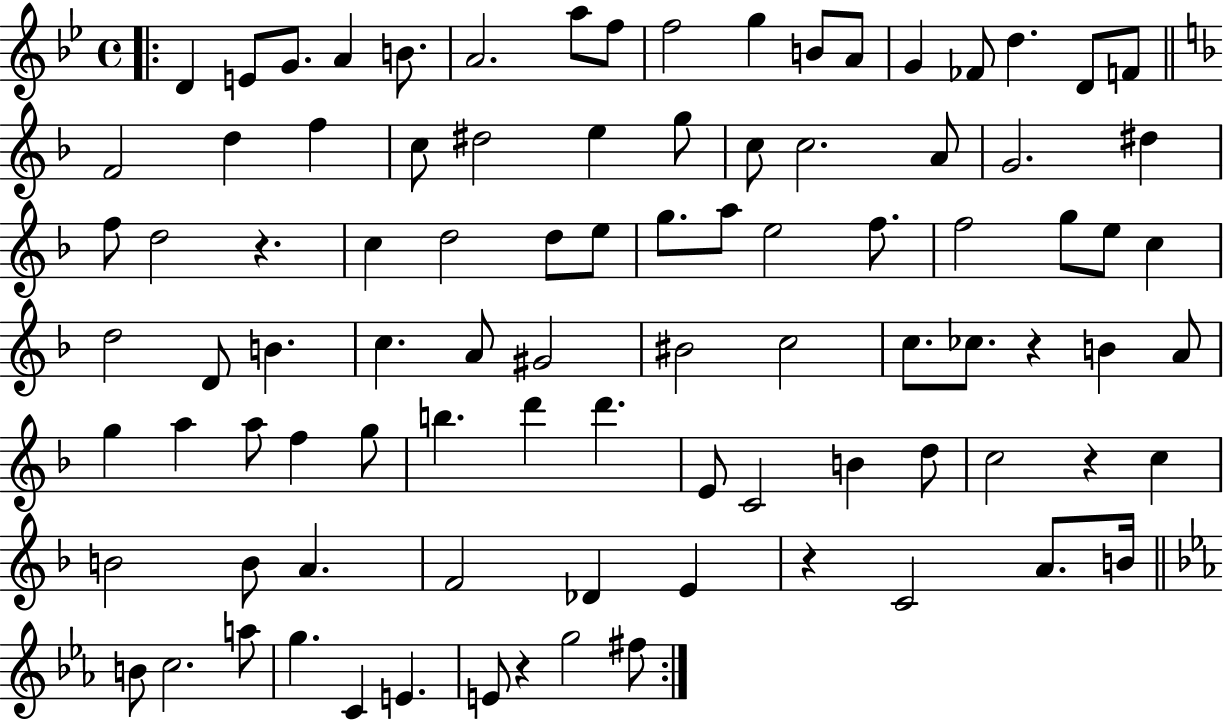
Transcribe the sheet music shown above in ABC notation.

X:1
T:
M:C
L:1/8
K:Bb
|: D2 =E G3/2 A2 =B3/2 | A6 a f | f4 g2 =B A | G2 _F d3 D =F ||
K:Dm
F4 d2 f2 | c ^d4 e2 g | c c6 A | G6 ^d2 |
f d4 z3 | c2 d4 d e | g3/2 a e4 f3/2 | f4 g e c2 |
d4 D =B3 | c3 A ^G4 | ^B4 c4 | c3/2 _c3/2 z2 =B2 A |
g2 a2 a f2 g | =b3 d'2 d'3 | E C4 =B2 d | c4 z2 c2 |
=B4 =B A3 | F4 _D2 E2 | z2 C4 A3/2 =B/2 ||
K:Cm
=B c6 =a | g3 C2 =E3 | =E z2 g4 ^f :|